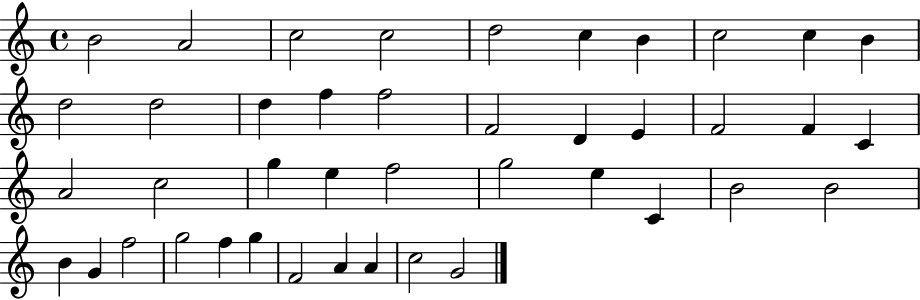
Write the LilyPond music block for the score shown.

{
  \clef treble
  \time 4/4
  \defaultTimeSignature
  \key c \major
  b'2 a'2 | c''2 c''2 | d''2 c''4 b'4 | c''2 c''4 b'4 | \break d''2 d''2 | d''4 f''4 f''2 | f'2 d'4 e'4 | f'2 f'4 c'4 | \break a'2 c''2 | g''4 e''4 f''2 | g''2 e''4 c'4 | b'2 b'2 | \break b'4 g'4 f''2 | g''2 f''4 g''4 | f'2 a'4 a'4 | c''2 g'2 | \break \bar "|."
}